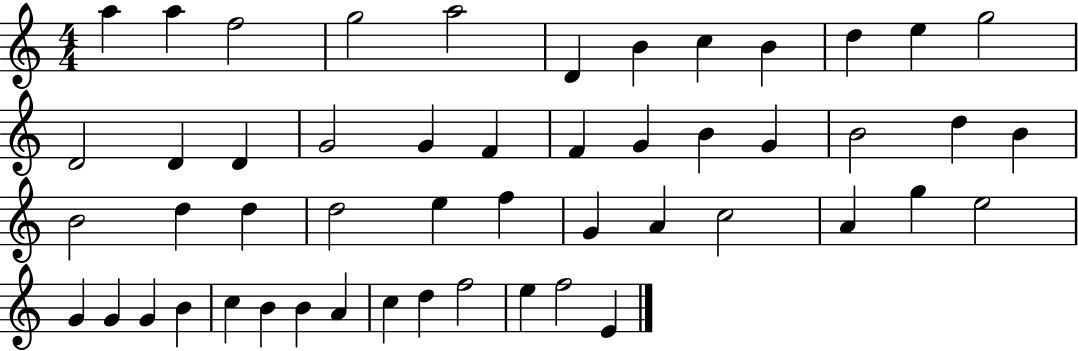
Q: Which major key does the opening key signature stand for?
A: C major